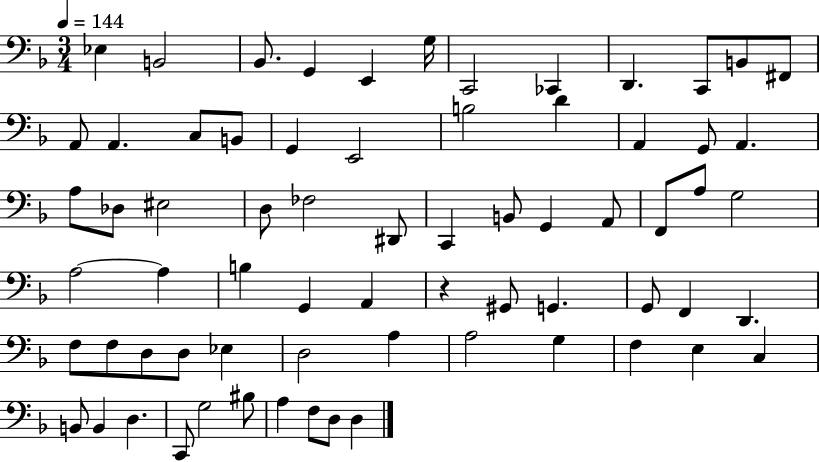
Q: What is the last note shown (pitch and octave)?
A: D3